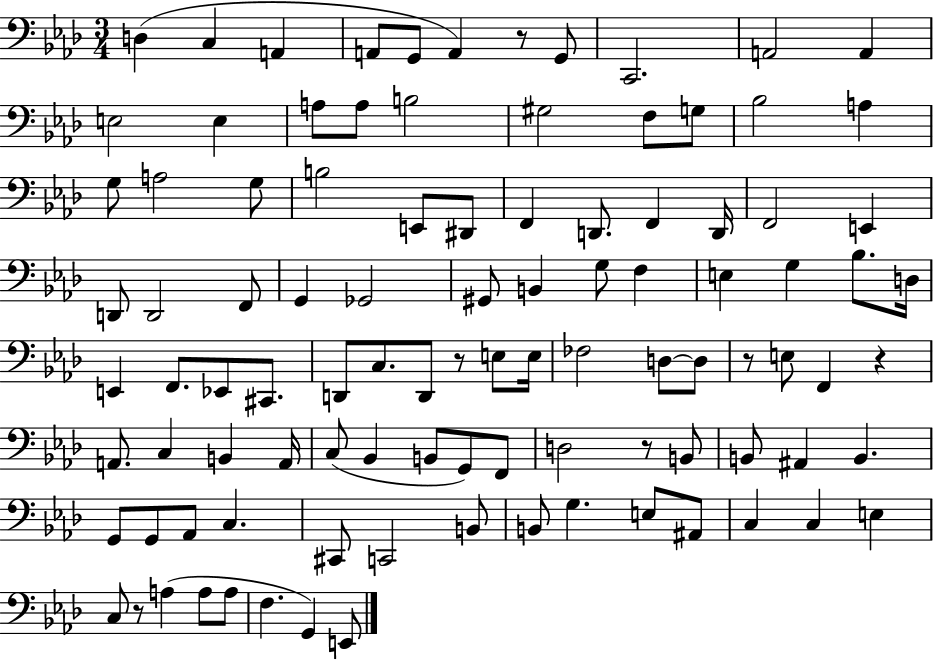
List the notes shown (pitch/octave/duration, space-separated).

D3/q C3/q A2/q A2/e G2/e A2/q R/e G2/e C2/h. A2/h A2/q E3/h E3/q A3/e A3/e B3/h G#3/h F3/e G3/e Bb3/h A3/q G3/e A3/h G3/e B3/h E2/e D#2/e F2/q D2/e. F2/q D2/s F2/h E2/q D2/e D2/h F2/e G2/q Gb2/h G#2/e B2/q G3/e F3/q E3/q G3/q Bb3/e. D3/s E2/q F2/e. Eb2/e C#2/e. D2/e C3/e. D2/e R/e E3/e E3/s Fb3/h D3/e D3/e R/e E3/e F2/q R/q A2/e. C3/q B2/q A2/s C3/e Bb2/q B2/e G2/e F2/e D3/h R/e B2/e B2/e A#2/q B2/q. G2/e G2/e Ab2/e C3/q. C#2/e C2/h B2/e B2/e G3/q. E3/e A#2/e C3/q C3/q E3/q C3/e R/e A3/q A3/e A3/e F3/q. G2/q E2/e